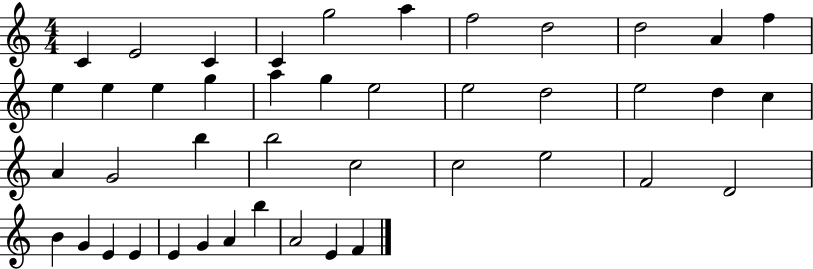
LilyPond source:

{
  \clef treble
  \numericTimeSignature
  \time 4/4
  \key c \major
  c'4 e'2 c'4 | c'4 g''2 a''4 | f''2 d''2 | d''2 a'4 f''4 | \break e''4 e''4 e''4 g''4 | a''4 g''4 e''2 | e''2 d''2 | e''2 d''4 c''4 | \break a'4 g'2 b''4 | b''2 c''2 | c''2 e''2 | f'2 d'2 | \break b'4 g'4 e'4 e'4 | e'4 g'4 a'4 b''4 | a'2 e'4 f'4 | \bar "|."
}